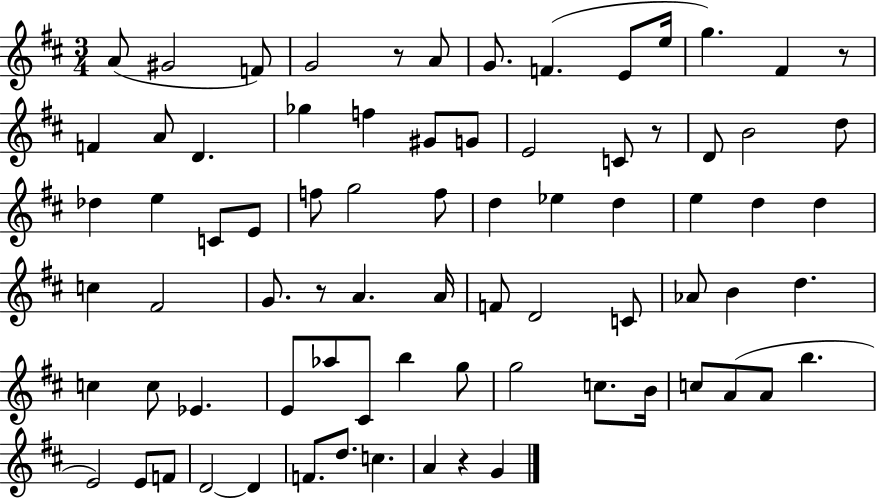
{
  \clef treble
  \numericTimeSignature
  \time 3/4
  \key d \major
  a'8( gis'2 f'8) | g'2 r8 a'8 | g'8. f'4.( e'8 e''16 | g''4.) fis'4 r8 | \break f'4 a'8 d'4. | ges''4 f''4 gis'8 g'8 | e'2 c'8 r8 | d'8 b'2 d''8 | \break des''4 e''4 c'8 e'8 | f''8 g''2 f''8 | d''4 ees''4 d''4 | e''4 d''4 d''4 | \break c''4 fis'2 | g'8. r8 a'4. a'16 | f'8 d'2 c'8 | aes'8 b'4 d''4. | \break c''4 c''8 ees'4. | e'8 aes''8 cis'8 b''4 g''8 | g''2 c''8. b'16 | c''8 a'8( a'8 b''4. | \break e'2) e'8 f'8 | d'2~ d'4 | f'8. d''8. c''4. | a'4 r4 g'4 | \break \bar "|."
}